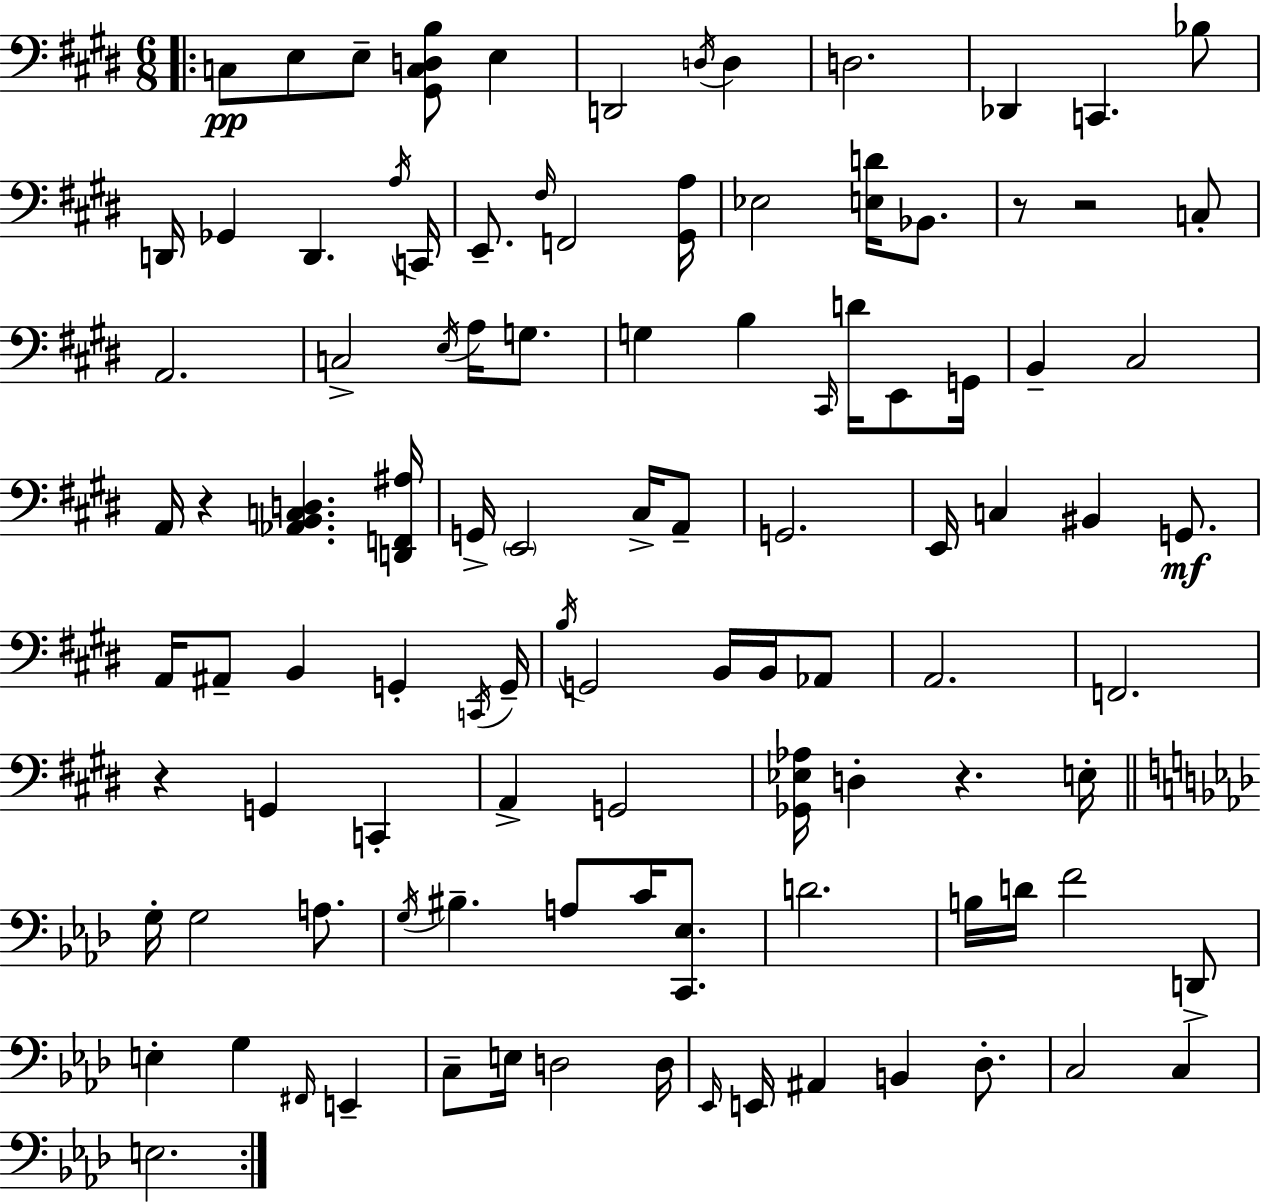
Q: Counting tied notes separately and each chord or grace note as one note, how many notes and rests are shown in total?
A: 104